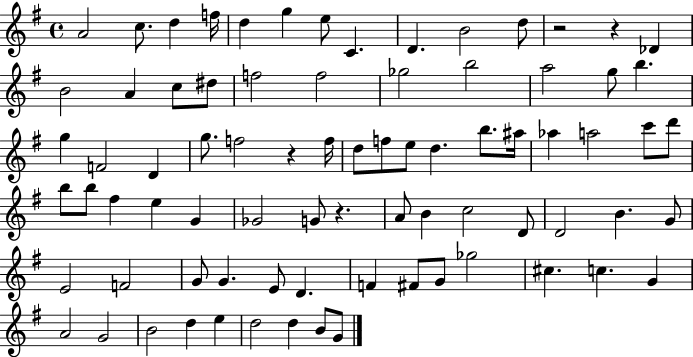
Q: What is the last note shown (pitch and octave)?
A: G4